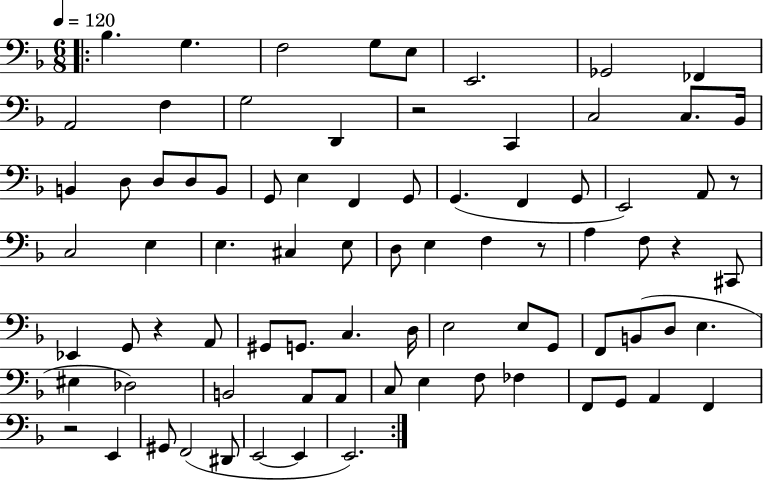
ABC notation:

X:1
T:
M:6/8
L:1/8
Q:1/4=120
K:F clef=bass
|: B,3 G,3 | F,4 G, E, | E,,6 | _G,,4 _F,,2 |
A,,4 F,2 | G,4 D,,2 | z4 C,,2 | C,4 C,3/2 B,,/2 |
=B,,2 D, D, D, =B,, | G,, E,2 F,,2 G,, | (G,,3 F,,2 G,, | E,,4) A,, z |
C,4 E,2 | E,3 ^C,2 E, | D, E,2 F,2 z | A,2 F, z2 ^C,, |
_E,,2 G,, z2 A,, | ^G,, =G,,3/2 C,3 D,/2 | E,4 E, G,, | F,, (=B,, D, E,3 |
^E,2 _D,4) | =B,,4 A,, A,, | C, E,2 F, _F,2 | F,, G,, A,,2 F,,2 |
z4 E,,2 | ^G,, (F,,4 ^D,, | E,,4- E,,2 | E,,6) :|